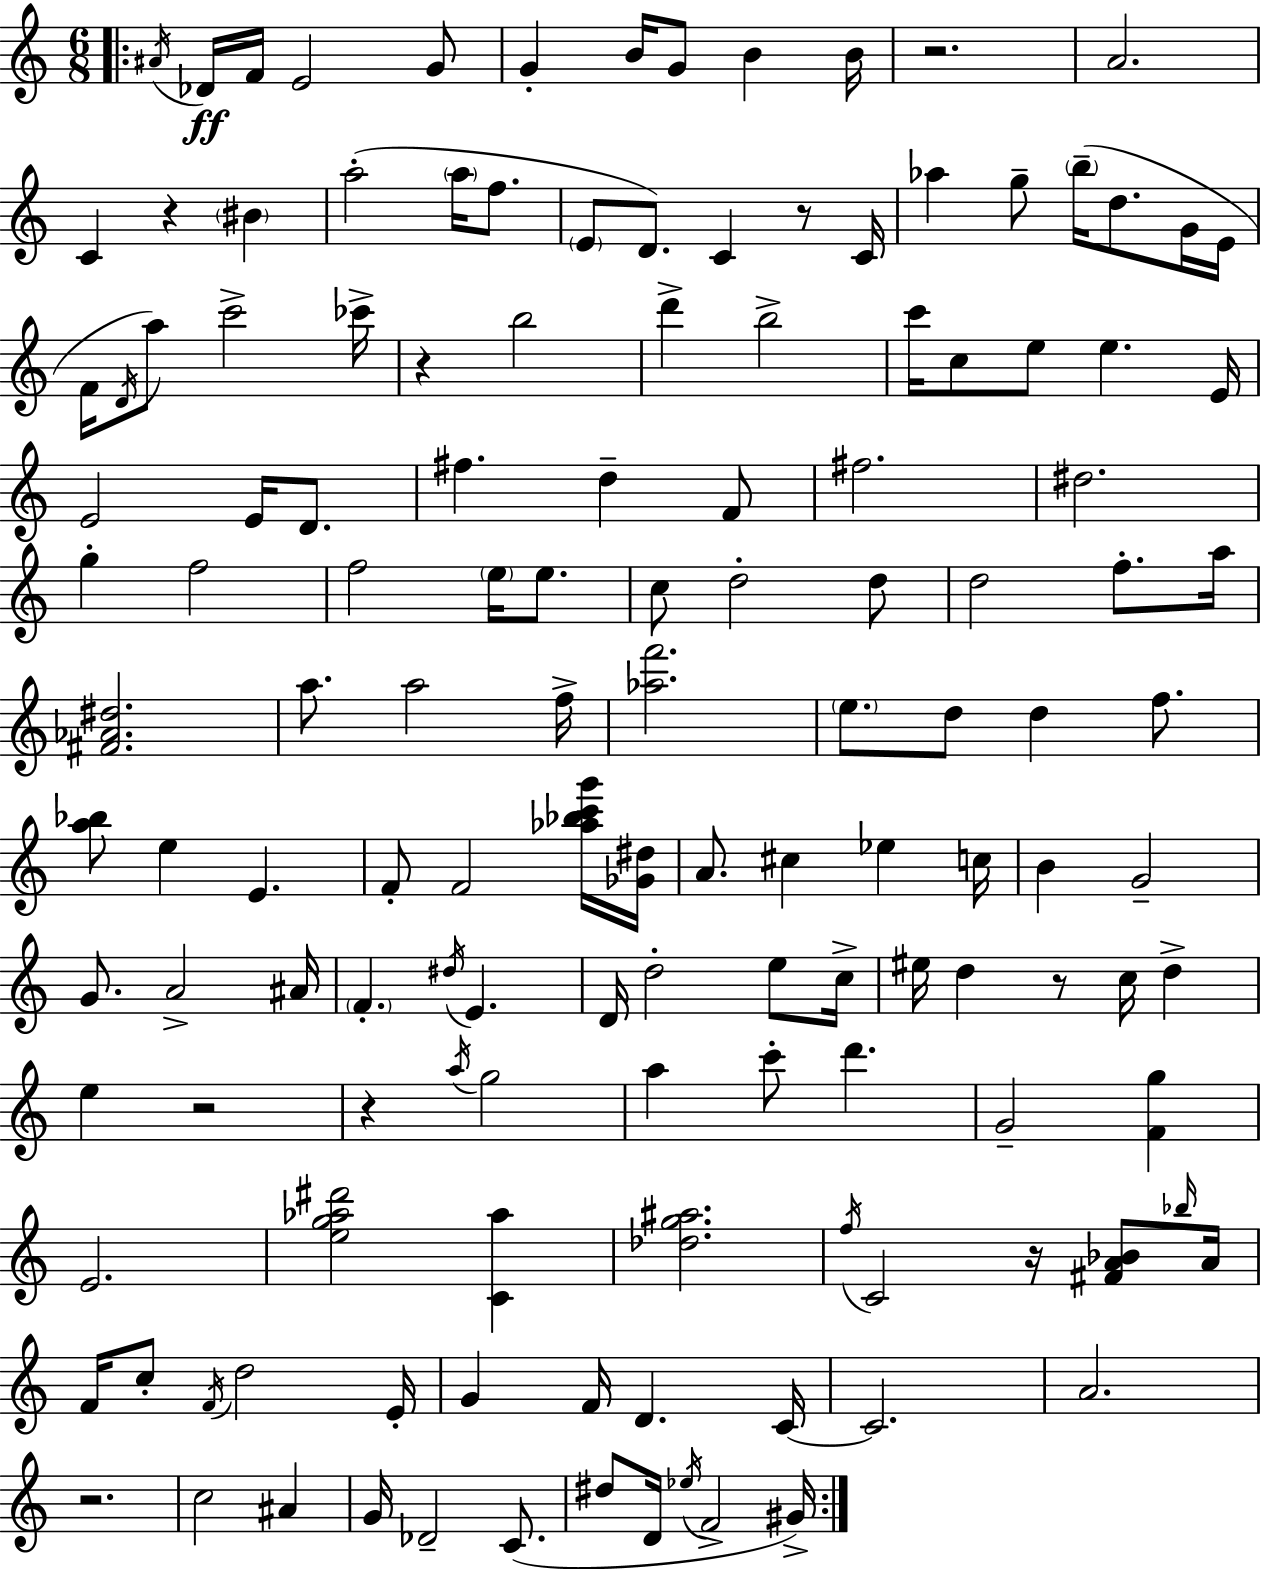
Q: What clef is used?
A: treble